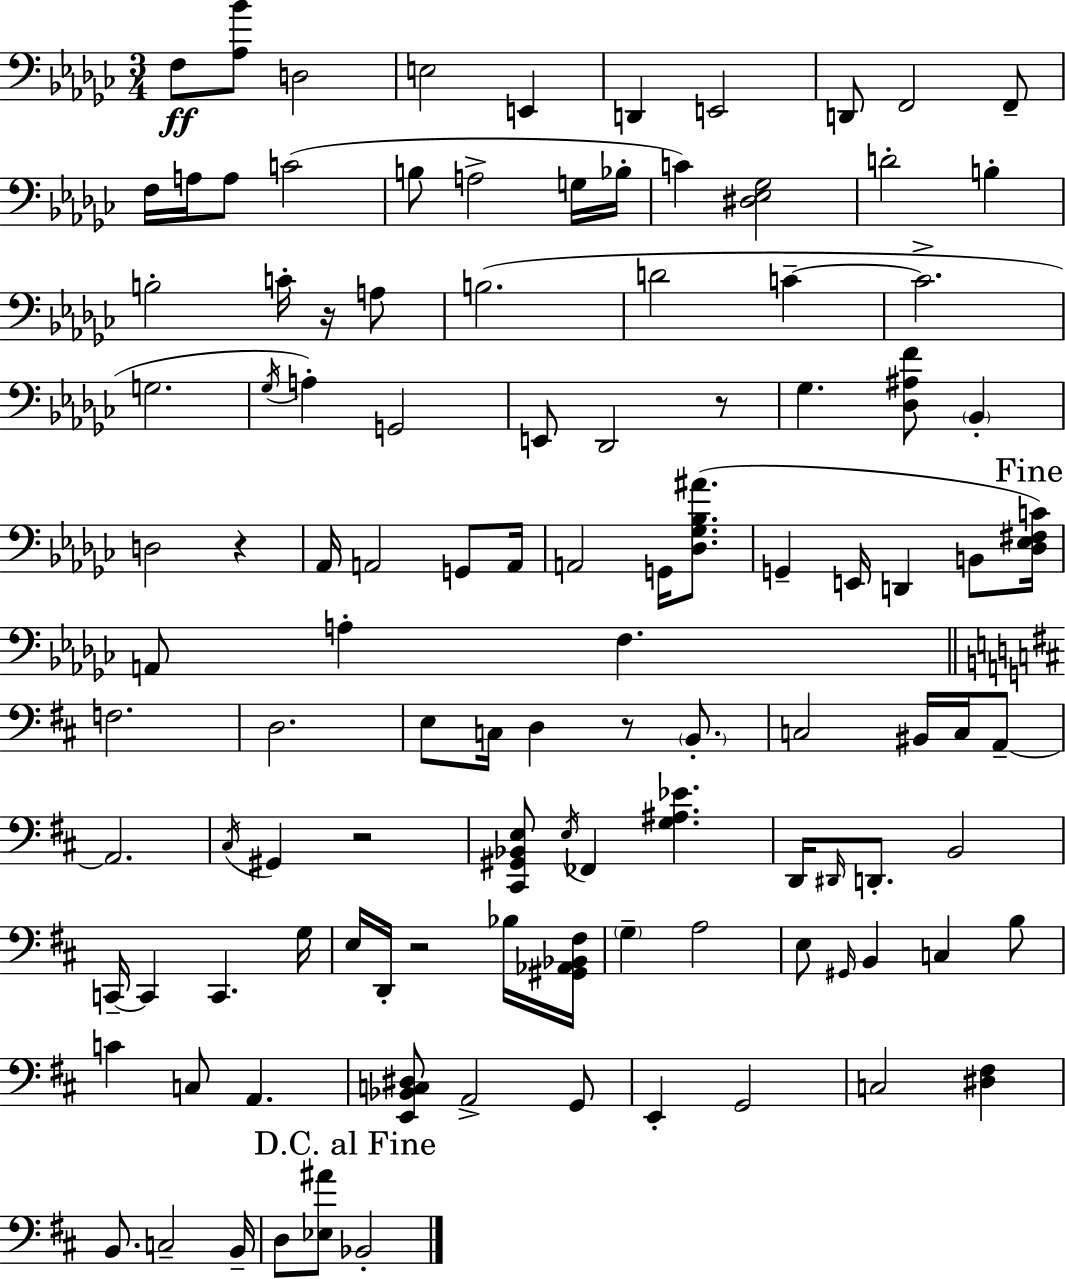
F3/e [Ab3,Bb4]/e D3/h E3/h E2/q D2/q E2/h D2/e F2/h F2/e F3/s A3/s A3/e C4/h B3/e A3/h G3/s Bb3/s C4/q [D#3,Eb3,Gb3]/h D4/h B3/q B3/h C4/s R/s A3/e B3/h. D4/h C4/q C4/h. G3/h. {Gb3/s} A3/q G2/h E2/e Db2/h R/e Gb3/q. [Db3,A#3,F4]/e Bb2/q D3/h R/q Ab2/s A2/h G2/e A2/s A2/h G2/s [Db3,Gb3,Bb3,A#4]/e. G2/q E2/s D2/q B2/e [Db3,Eb3,F#3,C4]/s A2/e A3/q F3/q. F3/h. D3/h. E3/e C3/s D3/q R/e B2/e. C3/h B#2/s C3/s A2/e A2/h. {C#3/s} G#2/q R/h [C#2,G#2,Bb2,E3]/e {E3/s} Fb2/q [G3,A#3,Eb4]/q. D2/s {D#2/s} D2/e. B2/h C2/s C2/q C2/q. G3/s E3/s D2/s R/h Bb3/s [G#2,Ab2,Bb2,F#3]/s G3/q A3/h E3/e {G#2/s} B2/q C3/q B3/e C4/q C3/e A2/q. [E2,Bb2,C3,D#3]/e A2/h G2/e E2/q G2/h C3/h [D#3,F#3]/q B2/e. C3/h B2/s D3/e [Eb3,A#4]/e Bb2/h